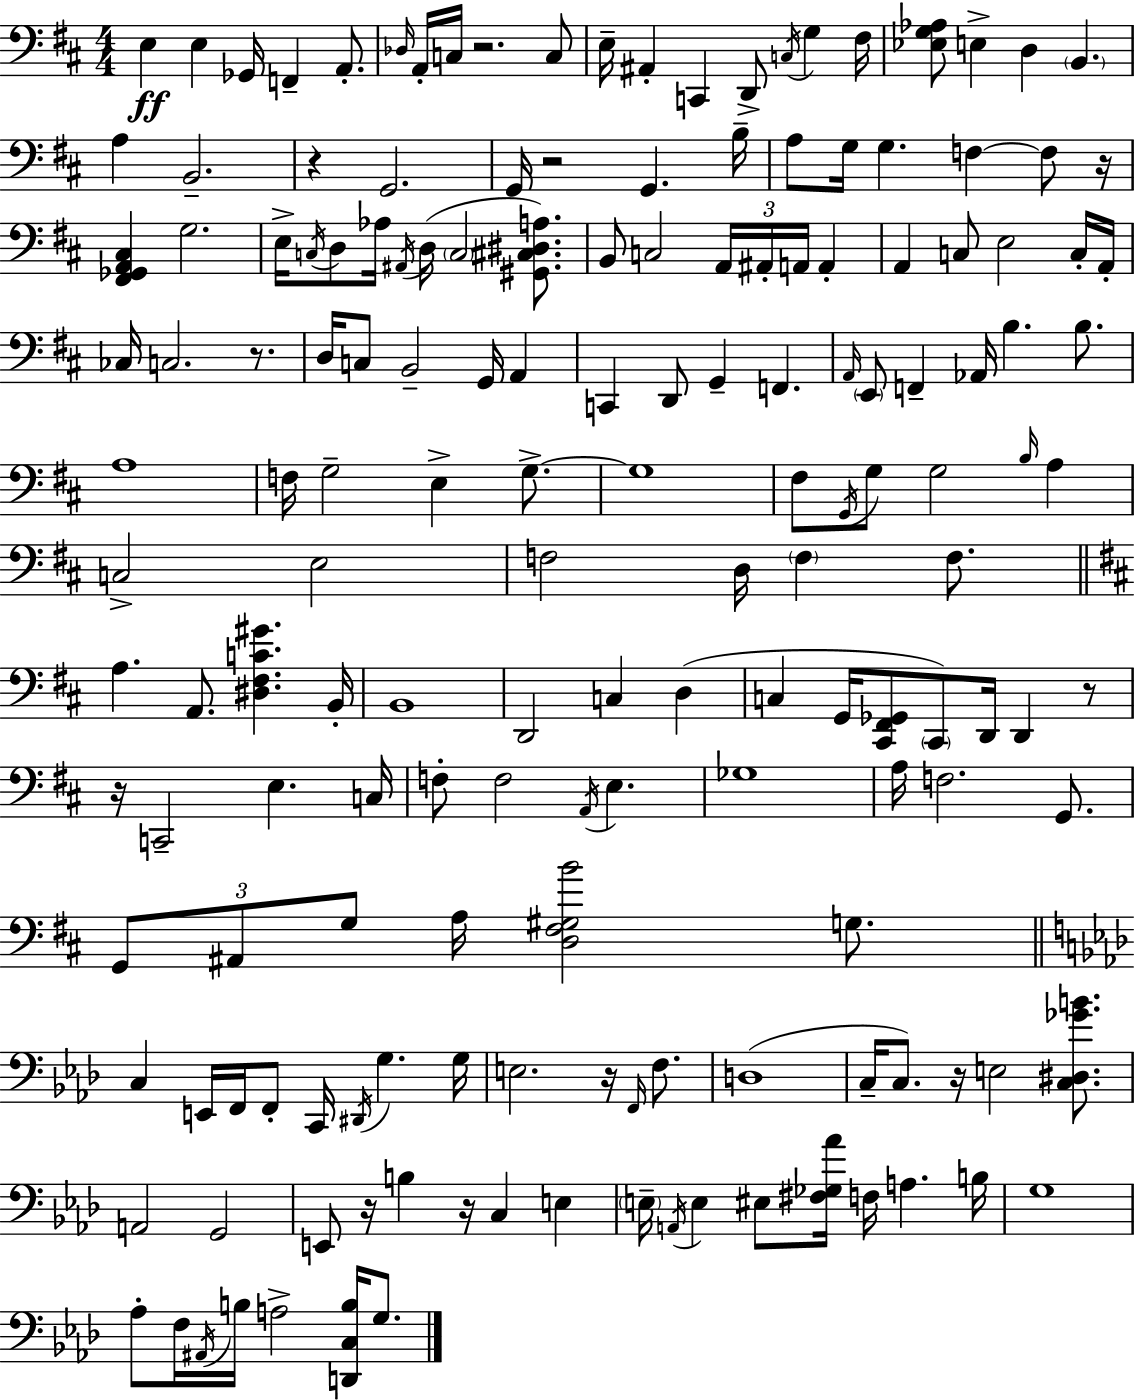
{
  \clef bass
  \numericTimeSignature
  \time 4/4
  \key d \major
  e4\ff e4 ges,16 f,4-- a,8.-. | \grace { des16 } a,16-. c16 r2. c8 | e16-- ais,4-. c,4 d,8-> \acciaccatura { c16 } g4 fis16 | <ees g aes>8 e4-> d4 \parenthesize b,4. | \break a4 b,2.-- | r4 g,2. | g,16 r2 g,4. b16-- | a8 g16 g4. f4~ f8 r16 | \break <fis, ges, a, cis>4 g2. | e16-> \acciaccatura { c16 } d8 aes16 \acciaccatura { ais,16 }( d16 \parenthesize c2 <gis, cis dis a>8.) | b,8 c2 \tuplet 3/2 { a,16 ais,16-. a,16 } a,4-. | a,4 c8 e2 c16-. a,16-. | \break ces16 c2. r8. | d16 c8 b,2-- g,16 a,4 | c,4 d,8 g,4-- f,4. | \grace { a,16 } \parenthesize e,8 f,4-- aes,16 b4. b8. | \break a1 | f16 g2-- e4-> g8.->~ | g1 | fis8 \acciaccatura { g,16 } g8 g2 \grace { b16 } a4 | \break c2-> e2 | f2 d16 \parenthesize f4 f8. | \bar "||" \break \key d \major a4. a,8. <dis fis c' gis'>4. b,16-. | b,1 | d,2 c4 d4( | c4 g,16 <cis, fis, ges,>8 \parenthesize cis,8) d,16 d,4 r8 | \break r16 c,2-- e4. c16 | f8-. f2 \acciaccatura { a,16 } e4. | ges1 | a16 f2. g,8. | \break \tuplet 3/2 { g,8 ais,8 g8 } a16 <d fis gis b'>2 g8. | \bar "||" \break \key aes \major c4 e,16 f,16 f,8-. c,16 \acciaccatura { dis,16 } g4. g16 | e2. r16 \grace { f,16 } f8. | d1( | c16-- c8.) r16 e2 <c dis ges' b'>8. | \break a,2 g,2 | e,8 r16 b4 r16 c4 e4 | \parenthesize e16-- \acciaccatura { a,16 } e4 eis8 <fis ges aes'>16 f16 a4. b16 | g1 | \break aes8-. f16 \acciaccatura { ais,16 } b16 a2-> <d, c b>16 g8. | \bar "|."
}